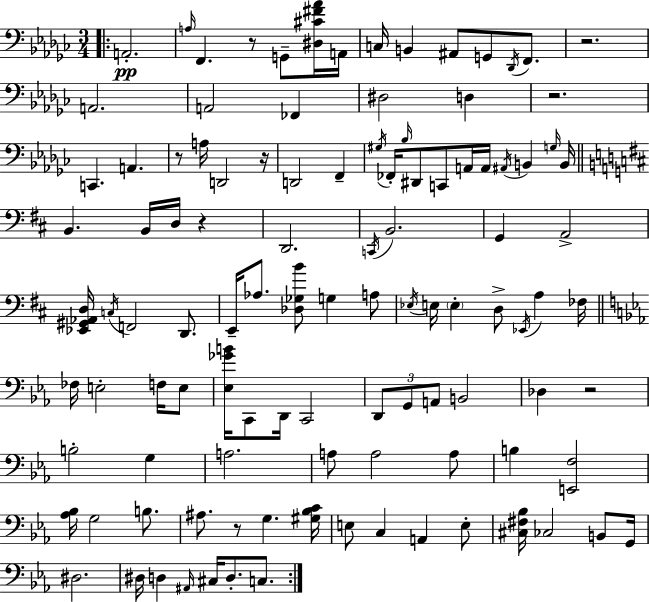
{
  \clef bass
  \numericTimeSignature
  \time 3/4
  \key ees \minor
  \repeat volta 2 { \bar ".|:" a,2.-.\pp | \grace { a16 } f,4. r8 g,8-- <dis cis' fis' aes'>16 a,16 | c16 b,4 ais,8 g,8 \acciaccatura { des,16 } f,8. | r2. | \break a,2. | a,2 fes,4 | dis2 d4 | r2. | \break c,4. a,4. | r8 a16 d,2 r16 | d,2 f,4-- | \acciaccatura { gis16 } fes,16-. \grace { bes16 } dis,8 c,8 a,16 a,16 \acciaccatura { ais,16 } b,4 \grace { g16 } b,16 | \break \bar "||" \break \key b \minor b,4. b,16 d16 r4 | d,2. | \acciaccatura { c,16 } b,2. | g,4 a,2-> | \break <ees, gis, aes, d>16 \acciaccatura { c16 } f,2 d,8. | e,16-- aes8. <des ges b'>8 g4 a8 | \acciaccatura { ees16 } e16 \parenthesize e4-. d8-> \acciaccatura { ees,16 } a4 fes16 | \bar "||" \break \key c \minor fes16 e2-. f16 e8 | <ees ges' b'>16 c,8 d,16 c,2 | \tuplet 3/2 { d,8 g,8 a,8 } b,2 | des4 r2 | \break b2-. g4 | a2. | a8 a2 a8 | b4 <e, f>2 | \break <aes bes>16 g2 b8. | ais8. r8 g4. <gis bes c'>16 | e8 c4 a,4 e8-. | <cis fis bes>16 ces2 b,8 g,16 | \break dis2. | dis16 d4 \grace { ais,16 } cis16 d8.-. c8. | }
}